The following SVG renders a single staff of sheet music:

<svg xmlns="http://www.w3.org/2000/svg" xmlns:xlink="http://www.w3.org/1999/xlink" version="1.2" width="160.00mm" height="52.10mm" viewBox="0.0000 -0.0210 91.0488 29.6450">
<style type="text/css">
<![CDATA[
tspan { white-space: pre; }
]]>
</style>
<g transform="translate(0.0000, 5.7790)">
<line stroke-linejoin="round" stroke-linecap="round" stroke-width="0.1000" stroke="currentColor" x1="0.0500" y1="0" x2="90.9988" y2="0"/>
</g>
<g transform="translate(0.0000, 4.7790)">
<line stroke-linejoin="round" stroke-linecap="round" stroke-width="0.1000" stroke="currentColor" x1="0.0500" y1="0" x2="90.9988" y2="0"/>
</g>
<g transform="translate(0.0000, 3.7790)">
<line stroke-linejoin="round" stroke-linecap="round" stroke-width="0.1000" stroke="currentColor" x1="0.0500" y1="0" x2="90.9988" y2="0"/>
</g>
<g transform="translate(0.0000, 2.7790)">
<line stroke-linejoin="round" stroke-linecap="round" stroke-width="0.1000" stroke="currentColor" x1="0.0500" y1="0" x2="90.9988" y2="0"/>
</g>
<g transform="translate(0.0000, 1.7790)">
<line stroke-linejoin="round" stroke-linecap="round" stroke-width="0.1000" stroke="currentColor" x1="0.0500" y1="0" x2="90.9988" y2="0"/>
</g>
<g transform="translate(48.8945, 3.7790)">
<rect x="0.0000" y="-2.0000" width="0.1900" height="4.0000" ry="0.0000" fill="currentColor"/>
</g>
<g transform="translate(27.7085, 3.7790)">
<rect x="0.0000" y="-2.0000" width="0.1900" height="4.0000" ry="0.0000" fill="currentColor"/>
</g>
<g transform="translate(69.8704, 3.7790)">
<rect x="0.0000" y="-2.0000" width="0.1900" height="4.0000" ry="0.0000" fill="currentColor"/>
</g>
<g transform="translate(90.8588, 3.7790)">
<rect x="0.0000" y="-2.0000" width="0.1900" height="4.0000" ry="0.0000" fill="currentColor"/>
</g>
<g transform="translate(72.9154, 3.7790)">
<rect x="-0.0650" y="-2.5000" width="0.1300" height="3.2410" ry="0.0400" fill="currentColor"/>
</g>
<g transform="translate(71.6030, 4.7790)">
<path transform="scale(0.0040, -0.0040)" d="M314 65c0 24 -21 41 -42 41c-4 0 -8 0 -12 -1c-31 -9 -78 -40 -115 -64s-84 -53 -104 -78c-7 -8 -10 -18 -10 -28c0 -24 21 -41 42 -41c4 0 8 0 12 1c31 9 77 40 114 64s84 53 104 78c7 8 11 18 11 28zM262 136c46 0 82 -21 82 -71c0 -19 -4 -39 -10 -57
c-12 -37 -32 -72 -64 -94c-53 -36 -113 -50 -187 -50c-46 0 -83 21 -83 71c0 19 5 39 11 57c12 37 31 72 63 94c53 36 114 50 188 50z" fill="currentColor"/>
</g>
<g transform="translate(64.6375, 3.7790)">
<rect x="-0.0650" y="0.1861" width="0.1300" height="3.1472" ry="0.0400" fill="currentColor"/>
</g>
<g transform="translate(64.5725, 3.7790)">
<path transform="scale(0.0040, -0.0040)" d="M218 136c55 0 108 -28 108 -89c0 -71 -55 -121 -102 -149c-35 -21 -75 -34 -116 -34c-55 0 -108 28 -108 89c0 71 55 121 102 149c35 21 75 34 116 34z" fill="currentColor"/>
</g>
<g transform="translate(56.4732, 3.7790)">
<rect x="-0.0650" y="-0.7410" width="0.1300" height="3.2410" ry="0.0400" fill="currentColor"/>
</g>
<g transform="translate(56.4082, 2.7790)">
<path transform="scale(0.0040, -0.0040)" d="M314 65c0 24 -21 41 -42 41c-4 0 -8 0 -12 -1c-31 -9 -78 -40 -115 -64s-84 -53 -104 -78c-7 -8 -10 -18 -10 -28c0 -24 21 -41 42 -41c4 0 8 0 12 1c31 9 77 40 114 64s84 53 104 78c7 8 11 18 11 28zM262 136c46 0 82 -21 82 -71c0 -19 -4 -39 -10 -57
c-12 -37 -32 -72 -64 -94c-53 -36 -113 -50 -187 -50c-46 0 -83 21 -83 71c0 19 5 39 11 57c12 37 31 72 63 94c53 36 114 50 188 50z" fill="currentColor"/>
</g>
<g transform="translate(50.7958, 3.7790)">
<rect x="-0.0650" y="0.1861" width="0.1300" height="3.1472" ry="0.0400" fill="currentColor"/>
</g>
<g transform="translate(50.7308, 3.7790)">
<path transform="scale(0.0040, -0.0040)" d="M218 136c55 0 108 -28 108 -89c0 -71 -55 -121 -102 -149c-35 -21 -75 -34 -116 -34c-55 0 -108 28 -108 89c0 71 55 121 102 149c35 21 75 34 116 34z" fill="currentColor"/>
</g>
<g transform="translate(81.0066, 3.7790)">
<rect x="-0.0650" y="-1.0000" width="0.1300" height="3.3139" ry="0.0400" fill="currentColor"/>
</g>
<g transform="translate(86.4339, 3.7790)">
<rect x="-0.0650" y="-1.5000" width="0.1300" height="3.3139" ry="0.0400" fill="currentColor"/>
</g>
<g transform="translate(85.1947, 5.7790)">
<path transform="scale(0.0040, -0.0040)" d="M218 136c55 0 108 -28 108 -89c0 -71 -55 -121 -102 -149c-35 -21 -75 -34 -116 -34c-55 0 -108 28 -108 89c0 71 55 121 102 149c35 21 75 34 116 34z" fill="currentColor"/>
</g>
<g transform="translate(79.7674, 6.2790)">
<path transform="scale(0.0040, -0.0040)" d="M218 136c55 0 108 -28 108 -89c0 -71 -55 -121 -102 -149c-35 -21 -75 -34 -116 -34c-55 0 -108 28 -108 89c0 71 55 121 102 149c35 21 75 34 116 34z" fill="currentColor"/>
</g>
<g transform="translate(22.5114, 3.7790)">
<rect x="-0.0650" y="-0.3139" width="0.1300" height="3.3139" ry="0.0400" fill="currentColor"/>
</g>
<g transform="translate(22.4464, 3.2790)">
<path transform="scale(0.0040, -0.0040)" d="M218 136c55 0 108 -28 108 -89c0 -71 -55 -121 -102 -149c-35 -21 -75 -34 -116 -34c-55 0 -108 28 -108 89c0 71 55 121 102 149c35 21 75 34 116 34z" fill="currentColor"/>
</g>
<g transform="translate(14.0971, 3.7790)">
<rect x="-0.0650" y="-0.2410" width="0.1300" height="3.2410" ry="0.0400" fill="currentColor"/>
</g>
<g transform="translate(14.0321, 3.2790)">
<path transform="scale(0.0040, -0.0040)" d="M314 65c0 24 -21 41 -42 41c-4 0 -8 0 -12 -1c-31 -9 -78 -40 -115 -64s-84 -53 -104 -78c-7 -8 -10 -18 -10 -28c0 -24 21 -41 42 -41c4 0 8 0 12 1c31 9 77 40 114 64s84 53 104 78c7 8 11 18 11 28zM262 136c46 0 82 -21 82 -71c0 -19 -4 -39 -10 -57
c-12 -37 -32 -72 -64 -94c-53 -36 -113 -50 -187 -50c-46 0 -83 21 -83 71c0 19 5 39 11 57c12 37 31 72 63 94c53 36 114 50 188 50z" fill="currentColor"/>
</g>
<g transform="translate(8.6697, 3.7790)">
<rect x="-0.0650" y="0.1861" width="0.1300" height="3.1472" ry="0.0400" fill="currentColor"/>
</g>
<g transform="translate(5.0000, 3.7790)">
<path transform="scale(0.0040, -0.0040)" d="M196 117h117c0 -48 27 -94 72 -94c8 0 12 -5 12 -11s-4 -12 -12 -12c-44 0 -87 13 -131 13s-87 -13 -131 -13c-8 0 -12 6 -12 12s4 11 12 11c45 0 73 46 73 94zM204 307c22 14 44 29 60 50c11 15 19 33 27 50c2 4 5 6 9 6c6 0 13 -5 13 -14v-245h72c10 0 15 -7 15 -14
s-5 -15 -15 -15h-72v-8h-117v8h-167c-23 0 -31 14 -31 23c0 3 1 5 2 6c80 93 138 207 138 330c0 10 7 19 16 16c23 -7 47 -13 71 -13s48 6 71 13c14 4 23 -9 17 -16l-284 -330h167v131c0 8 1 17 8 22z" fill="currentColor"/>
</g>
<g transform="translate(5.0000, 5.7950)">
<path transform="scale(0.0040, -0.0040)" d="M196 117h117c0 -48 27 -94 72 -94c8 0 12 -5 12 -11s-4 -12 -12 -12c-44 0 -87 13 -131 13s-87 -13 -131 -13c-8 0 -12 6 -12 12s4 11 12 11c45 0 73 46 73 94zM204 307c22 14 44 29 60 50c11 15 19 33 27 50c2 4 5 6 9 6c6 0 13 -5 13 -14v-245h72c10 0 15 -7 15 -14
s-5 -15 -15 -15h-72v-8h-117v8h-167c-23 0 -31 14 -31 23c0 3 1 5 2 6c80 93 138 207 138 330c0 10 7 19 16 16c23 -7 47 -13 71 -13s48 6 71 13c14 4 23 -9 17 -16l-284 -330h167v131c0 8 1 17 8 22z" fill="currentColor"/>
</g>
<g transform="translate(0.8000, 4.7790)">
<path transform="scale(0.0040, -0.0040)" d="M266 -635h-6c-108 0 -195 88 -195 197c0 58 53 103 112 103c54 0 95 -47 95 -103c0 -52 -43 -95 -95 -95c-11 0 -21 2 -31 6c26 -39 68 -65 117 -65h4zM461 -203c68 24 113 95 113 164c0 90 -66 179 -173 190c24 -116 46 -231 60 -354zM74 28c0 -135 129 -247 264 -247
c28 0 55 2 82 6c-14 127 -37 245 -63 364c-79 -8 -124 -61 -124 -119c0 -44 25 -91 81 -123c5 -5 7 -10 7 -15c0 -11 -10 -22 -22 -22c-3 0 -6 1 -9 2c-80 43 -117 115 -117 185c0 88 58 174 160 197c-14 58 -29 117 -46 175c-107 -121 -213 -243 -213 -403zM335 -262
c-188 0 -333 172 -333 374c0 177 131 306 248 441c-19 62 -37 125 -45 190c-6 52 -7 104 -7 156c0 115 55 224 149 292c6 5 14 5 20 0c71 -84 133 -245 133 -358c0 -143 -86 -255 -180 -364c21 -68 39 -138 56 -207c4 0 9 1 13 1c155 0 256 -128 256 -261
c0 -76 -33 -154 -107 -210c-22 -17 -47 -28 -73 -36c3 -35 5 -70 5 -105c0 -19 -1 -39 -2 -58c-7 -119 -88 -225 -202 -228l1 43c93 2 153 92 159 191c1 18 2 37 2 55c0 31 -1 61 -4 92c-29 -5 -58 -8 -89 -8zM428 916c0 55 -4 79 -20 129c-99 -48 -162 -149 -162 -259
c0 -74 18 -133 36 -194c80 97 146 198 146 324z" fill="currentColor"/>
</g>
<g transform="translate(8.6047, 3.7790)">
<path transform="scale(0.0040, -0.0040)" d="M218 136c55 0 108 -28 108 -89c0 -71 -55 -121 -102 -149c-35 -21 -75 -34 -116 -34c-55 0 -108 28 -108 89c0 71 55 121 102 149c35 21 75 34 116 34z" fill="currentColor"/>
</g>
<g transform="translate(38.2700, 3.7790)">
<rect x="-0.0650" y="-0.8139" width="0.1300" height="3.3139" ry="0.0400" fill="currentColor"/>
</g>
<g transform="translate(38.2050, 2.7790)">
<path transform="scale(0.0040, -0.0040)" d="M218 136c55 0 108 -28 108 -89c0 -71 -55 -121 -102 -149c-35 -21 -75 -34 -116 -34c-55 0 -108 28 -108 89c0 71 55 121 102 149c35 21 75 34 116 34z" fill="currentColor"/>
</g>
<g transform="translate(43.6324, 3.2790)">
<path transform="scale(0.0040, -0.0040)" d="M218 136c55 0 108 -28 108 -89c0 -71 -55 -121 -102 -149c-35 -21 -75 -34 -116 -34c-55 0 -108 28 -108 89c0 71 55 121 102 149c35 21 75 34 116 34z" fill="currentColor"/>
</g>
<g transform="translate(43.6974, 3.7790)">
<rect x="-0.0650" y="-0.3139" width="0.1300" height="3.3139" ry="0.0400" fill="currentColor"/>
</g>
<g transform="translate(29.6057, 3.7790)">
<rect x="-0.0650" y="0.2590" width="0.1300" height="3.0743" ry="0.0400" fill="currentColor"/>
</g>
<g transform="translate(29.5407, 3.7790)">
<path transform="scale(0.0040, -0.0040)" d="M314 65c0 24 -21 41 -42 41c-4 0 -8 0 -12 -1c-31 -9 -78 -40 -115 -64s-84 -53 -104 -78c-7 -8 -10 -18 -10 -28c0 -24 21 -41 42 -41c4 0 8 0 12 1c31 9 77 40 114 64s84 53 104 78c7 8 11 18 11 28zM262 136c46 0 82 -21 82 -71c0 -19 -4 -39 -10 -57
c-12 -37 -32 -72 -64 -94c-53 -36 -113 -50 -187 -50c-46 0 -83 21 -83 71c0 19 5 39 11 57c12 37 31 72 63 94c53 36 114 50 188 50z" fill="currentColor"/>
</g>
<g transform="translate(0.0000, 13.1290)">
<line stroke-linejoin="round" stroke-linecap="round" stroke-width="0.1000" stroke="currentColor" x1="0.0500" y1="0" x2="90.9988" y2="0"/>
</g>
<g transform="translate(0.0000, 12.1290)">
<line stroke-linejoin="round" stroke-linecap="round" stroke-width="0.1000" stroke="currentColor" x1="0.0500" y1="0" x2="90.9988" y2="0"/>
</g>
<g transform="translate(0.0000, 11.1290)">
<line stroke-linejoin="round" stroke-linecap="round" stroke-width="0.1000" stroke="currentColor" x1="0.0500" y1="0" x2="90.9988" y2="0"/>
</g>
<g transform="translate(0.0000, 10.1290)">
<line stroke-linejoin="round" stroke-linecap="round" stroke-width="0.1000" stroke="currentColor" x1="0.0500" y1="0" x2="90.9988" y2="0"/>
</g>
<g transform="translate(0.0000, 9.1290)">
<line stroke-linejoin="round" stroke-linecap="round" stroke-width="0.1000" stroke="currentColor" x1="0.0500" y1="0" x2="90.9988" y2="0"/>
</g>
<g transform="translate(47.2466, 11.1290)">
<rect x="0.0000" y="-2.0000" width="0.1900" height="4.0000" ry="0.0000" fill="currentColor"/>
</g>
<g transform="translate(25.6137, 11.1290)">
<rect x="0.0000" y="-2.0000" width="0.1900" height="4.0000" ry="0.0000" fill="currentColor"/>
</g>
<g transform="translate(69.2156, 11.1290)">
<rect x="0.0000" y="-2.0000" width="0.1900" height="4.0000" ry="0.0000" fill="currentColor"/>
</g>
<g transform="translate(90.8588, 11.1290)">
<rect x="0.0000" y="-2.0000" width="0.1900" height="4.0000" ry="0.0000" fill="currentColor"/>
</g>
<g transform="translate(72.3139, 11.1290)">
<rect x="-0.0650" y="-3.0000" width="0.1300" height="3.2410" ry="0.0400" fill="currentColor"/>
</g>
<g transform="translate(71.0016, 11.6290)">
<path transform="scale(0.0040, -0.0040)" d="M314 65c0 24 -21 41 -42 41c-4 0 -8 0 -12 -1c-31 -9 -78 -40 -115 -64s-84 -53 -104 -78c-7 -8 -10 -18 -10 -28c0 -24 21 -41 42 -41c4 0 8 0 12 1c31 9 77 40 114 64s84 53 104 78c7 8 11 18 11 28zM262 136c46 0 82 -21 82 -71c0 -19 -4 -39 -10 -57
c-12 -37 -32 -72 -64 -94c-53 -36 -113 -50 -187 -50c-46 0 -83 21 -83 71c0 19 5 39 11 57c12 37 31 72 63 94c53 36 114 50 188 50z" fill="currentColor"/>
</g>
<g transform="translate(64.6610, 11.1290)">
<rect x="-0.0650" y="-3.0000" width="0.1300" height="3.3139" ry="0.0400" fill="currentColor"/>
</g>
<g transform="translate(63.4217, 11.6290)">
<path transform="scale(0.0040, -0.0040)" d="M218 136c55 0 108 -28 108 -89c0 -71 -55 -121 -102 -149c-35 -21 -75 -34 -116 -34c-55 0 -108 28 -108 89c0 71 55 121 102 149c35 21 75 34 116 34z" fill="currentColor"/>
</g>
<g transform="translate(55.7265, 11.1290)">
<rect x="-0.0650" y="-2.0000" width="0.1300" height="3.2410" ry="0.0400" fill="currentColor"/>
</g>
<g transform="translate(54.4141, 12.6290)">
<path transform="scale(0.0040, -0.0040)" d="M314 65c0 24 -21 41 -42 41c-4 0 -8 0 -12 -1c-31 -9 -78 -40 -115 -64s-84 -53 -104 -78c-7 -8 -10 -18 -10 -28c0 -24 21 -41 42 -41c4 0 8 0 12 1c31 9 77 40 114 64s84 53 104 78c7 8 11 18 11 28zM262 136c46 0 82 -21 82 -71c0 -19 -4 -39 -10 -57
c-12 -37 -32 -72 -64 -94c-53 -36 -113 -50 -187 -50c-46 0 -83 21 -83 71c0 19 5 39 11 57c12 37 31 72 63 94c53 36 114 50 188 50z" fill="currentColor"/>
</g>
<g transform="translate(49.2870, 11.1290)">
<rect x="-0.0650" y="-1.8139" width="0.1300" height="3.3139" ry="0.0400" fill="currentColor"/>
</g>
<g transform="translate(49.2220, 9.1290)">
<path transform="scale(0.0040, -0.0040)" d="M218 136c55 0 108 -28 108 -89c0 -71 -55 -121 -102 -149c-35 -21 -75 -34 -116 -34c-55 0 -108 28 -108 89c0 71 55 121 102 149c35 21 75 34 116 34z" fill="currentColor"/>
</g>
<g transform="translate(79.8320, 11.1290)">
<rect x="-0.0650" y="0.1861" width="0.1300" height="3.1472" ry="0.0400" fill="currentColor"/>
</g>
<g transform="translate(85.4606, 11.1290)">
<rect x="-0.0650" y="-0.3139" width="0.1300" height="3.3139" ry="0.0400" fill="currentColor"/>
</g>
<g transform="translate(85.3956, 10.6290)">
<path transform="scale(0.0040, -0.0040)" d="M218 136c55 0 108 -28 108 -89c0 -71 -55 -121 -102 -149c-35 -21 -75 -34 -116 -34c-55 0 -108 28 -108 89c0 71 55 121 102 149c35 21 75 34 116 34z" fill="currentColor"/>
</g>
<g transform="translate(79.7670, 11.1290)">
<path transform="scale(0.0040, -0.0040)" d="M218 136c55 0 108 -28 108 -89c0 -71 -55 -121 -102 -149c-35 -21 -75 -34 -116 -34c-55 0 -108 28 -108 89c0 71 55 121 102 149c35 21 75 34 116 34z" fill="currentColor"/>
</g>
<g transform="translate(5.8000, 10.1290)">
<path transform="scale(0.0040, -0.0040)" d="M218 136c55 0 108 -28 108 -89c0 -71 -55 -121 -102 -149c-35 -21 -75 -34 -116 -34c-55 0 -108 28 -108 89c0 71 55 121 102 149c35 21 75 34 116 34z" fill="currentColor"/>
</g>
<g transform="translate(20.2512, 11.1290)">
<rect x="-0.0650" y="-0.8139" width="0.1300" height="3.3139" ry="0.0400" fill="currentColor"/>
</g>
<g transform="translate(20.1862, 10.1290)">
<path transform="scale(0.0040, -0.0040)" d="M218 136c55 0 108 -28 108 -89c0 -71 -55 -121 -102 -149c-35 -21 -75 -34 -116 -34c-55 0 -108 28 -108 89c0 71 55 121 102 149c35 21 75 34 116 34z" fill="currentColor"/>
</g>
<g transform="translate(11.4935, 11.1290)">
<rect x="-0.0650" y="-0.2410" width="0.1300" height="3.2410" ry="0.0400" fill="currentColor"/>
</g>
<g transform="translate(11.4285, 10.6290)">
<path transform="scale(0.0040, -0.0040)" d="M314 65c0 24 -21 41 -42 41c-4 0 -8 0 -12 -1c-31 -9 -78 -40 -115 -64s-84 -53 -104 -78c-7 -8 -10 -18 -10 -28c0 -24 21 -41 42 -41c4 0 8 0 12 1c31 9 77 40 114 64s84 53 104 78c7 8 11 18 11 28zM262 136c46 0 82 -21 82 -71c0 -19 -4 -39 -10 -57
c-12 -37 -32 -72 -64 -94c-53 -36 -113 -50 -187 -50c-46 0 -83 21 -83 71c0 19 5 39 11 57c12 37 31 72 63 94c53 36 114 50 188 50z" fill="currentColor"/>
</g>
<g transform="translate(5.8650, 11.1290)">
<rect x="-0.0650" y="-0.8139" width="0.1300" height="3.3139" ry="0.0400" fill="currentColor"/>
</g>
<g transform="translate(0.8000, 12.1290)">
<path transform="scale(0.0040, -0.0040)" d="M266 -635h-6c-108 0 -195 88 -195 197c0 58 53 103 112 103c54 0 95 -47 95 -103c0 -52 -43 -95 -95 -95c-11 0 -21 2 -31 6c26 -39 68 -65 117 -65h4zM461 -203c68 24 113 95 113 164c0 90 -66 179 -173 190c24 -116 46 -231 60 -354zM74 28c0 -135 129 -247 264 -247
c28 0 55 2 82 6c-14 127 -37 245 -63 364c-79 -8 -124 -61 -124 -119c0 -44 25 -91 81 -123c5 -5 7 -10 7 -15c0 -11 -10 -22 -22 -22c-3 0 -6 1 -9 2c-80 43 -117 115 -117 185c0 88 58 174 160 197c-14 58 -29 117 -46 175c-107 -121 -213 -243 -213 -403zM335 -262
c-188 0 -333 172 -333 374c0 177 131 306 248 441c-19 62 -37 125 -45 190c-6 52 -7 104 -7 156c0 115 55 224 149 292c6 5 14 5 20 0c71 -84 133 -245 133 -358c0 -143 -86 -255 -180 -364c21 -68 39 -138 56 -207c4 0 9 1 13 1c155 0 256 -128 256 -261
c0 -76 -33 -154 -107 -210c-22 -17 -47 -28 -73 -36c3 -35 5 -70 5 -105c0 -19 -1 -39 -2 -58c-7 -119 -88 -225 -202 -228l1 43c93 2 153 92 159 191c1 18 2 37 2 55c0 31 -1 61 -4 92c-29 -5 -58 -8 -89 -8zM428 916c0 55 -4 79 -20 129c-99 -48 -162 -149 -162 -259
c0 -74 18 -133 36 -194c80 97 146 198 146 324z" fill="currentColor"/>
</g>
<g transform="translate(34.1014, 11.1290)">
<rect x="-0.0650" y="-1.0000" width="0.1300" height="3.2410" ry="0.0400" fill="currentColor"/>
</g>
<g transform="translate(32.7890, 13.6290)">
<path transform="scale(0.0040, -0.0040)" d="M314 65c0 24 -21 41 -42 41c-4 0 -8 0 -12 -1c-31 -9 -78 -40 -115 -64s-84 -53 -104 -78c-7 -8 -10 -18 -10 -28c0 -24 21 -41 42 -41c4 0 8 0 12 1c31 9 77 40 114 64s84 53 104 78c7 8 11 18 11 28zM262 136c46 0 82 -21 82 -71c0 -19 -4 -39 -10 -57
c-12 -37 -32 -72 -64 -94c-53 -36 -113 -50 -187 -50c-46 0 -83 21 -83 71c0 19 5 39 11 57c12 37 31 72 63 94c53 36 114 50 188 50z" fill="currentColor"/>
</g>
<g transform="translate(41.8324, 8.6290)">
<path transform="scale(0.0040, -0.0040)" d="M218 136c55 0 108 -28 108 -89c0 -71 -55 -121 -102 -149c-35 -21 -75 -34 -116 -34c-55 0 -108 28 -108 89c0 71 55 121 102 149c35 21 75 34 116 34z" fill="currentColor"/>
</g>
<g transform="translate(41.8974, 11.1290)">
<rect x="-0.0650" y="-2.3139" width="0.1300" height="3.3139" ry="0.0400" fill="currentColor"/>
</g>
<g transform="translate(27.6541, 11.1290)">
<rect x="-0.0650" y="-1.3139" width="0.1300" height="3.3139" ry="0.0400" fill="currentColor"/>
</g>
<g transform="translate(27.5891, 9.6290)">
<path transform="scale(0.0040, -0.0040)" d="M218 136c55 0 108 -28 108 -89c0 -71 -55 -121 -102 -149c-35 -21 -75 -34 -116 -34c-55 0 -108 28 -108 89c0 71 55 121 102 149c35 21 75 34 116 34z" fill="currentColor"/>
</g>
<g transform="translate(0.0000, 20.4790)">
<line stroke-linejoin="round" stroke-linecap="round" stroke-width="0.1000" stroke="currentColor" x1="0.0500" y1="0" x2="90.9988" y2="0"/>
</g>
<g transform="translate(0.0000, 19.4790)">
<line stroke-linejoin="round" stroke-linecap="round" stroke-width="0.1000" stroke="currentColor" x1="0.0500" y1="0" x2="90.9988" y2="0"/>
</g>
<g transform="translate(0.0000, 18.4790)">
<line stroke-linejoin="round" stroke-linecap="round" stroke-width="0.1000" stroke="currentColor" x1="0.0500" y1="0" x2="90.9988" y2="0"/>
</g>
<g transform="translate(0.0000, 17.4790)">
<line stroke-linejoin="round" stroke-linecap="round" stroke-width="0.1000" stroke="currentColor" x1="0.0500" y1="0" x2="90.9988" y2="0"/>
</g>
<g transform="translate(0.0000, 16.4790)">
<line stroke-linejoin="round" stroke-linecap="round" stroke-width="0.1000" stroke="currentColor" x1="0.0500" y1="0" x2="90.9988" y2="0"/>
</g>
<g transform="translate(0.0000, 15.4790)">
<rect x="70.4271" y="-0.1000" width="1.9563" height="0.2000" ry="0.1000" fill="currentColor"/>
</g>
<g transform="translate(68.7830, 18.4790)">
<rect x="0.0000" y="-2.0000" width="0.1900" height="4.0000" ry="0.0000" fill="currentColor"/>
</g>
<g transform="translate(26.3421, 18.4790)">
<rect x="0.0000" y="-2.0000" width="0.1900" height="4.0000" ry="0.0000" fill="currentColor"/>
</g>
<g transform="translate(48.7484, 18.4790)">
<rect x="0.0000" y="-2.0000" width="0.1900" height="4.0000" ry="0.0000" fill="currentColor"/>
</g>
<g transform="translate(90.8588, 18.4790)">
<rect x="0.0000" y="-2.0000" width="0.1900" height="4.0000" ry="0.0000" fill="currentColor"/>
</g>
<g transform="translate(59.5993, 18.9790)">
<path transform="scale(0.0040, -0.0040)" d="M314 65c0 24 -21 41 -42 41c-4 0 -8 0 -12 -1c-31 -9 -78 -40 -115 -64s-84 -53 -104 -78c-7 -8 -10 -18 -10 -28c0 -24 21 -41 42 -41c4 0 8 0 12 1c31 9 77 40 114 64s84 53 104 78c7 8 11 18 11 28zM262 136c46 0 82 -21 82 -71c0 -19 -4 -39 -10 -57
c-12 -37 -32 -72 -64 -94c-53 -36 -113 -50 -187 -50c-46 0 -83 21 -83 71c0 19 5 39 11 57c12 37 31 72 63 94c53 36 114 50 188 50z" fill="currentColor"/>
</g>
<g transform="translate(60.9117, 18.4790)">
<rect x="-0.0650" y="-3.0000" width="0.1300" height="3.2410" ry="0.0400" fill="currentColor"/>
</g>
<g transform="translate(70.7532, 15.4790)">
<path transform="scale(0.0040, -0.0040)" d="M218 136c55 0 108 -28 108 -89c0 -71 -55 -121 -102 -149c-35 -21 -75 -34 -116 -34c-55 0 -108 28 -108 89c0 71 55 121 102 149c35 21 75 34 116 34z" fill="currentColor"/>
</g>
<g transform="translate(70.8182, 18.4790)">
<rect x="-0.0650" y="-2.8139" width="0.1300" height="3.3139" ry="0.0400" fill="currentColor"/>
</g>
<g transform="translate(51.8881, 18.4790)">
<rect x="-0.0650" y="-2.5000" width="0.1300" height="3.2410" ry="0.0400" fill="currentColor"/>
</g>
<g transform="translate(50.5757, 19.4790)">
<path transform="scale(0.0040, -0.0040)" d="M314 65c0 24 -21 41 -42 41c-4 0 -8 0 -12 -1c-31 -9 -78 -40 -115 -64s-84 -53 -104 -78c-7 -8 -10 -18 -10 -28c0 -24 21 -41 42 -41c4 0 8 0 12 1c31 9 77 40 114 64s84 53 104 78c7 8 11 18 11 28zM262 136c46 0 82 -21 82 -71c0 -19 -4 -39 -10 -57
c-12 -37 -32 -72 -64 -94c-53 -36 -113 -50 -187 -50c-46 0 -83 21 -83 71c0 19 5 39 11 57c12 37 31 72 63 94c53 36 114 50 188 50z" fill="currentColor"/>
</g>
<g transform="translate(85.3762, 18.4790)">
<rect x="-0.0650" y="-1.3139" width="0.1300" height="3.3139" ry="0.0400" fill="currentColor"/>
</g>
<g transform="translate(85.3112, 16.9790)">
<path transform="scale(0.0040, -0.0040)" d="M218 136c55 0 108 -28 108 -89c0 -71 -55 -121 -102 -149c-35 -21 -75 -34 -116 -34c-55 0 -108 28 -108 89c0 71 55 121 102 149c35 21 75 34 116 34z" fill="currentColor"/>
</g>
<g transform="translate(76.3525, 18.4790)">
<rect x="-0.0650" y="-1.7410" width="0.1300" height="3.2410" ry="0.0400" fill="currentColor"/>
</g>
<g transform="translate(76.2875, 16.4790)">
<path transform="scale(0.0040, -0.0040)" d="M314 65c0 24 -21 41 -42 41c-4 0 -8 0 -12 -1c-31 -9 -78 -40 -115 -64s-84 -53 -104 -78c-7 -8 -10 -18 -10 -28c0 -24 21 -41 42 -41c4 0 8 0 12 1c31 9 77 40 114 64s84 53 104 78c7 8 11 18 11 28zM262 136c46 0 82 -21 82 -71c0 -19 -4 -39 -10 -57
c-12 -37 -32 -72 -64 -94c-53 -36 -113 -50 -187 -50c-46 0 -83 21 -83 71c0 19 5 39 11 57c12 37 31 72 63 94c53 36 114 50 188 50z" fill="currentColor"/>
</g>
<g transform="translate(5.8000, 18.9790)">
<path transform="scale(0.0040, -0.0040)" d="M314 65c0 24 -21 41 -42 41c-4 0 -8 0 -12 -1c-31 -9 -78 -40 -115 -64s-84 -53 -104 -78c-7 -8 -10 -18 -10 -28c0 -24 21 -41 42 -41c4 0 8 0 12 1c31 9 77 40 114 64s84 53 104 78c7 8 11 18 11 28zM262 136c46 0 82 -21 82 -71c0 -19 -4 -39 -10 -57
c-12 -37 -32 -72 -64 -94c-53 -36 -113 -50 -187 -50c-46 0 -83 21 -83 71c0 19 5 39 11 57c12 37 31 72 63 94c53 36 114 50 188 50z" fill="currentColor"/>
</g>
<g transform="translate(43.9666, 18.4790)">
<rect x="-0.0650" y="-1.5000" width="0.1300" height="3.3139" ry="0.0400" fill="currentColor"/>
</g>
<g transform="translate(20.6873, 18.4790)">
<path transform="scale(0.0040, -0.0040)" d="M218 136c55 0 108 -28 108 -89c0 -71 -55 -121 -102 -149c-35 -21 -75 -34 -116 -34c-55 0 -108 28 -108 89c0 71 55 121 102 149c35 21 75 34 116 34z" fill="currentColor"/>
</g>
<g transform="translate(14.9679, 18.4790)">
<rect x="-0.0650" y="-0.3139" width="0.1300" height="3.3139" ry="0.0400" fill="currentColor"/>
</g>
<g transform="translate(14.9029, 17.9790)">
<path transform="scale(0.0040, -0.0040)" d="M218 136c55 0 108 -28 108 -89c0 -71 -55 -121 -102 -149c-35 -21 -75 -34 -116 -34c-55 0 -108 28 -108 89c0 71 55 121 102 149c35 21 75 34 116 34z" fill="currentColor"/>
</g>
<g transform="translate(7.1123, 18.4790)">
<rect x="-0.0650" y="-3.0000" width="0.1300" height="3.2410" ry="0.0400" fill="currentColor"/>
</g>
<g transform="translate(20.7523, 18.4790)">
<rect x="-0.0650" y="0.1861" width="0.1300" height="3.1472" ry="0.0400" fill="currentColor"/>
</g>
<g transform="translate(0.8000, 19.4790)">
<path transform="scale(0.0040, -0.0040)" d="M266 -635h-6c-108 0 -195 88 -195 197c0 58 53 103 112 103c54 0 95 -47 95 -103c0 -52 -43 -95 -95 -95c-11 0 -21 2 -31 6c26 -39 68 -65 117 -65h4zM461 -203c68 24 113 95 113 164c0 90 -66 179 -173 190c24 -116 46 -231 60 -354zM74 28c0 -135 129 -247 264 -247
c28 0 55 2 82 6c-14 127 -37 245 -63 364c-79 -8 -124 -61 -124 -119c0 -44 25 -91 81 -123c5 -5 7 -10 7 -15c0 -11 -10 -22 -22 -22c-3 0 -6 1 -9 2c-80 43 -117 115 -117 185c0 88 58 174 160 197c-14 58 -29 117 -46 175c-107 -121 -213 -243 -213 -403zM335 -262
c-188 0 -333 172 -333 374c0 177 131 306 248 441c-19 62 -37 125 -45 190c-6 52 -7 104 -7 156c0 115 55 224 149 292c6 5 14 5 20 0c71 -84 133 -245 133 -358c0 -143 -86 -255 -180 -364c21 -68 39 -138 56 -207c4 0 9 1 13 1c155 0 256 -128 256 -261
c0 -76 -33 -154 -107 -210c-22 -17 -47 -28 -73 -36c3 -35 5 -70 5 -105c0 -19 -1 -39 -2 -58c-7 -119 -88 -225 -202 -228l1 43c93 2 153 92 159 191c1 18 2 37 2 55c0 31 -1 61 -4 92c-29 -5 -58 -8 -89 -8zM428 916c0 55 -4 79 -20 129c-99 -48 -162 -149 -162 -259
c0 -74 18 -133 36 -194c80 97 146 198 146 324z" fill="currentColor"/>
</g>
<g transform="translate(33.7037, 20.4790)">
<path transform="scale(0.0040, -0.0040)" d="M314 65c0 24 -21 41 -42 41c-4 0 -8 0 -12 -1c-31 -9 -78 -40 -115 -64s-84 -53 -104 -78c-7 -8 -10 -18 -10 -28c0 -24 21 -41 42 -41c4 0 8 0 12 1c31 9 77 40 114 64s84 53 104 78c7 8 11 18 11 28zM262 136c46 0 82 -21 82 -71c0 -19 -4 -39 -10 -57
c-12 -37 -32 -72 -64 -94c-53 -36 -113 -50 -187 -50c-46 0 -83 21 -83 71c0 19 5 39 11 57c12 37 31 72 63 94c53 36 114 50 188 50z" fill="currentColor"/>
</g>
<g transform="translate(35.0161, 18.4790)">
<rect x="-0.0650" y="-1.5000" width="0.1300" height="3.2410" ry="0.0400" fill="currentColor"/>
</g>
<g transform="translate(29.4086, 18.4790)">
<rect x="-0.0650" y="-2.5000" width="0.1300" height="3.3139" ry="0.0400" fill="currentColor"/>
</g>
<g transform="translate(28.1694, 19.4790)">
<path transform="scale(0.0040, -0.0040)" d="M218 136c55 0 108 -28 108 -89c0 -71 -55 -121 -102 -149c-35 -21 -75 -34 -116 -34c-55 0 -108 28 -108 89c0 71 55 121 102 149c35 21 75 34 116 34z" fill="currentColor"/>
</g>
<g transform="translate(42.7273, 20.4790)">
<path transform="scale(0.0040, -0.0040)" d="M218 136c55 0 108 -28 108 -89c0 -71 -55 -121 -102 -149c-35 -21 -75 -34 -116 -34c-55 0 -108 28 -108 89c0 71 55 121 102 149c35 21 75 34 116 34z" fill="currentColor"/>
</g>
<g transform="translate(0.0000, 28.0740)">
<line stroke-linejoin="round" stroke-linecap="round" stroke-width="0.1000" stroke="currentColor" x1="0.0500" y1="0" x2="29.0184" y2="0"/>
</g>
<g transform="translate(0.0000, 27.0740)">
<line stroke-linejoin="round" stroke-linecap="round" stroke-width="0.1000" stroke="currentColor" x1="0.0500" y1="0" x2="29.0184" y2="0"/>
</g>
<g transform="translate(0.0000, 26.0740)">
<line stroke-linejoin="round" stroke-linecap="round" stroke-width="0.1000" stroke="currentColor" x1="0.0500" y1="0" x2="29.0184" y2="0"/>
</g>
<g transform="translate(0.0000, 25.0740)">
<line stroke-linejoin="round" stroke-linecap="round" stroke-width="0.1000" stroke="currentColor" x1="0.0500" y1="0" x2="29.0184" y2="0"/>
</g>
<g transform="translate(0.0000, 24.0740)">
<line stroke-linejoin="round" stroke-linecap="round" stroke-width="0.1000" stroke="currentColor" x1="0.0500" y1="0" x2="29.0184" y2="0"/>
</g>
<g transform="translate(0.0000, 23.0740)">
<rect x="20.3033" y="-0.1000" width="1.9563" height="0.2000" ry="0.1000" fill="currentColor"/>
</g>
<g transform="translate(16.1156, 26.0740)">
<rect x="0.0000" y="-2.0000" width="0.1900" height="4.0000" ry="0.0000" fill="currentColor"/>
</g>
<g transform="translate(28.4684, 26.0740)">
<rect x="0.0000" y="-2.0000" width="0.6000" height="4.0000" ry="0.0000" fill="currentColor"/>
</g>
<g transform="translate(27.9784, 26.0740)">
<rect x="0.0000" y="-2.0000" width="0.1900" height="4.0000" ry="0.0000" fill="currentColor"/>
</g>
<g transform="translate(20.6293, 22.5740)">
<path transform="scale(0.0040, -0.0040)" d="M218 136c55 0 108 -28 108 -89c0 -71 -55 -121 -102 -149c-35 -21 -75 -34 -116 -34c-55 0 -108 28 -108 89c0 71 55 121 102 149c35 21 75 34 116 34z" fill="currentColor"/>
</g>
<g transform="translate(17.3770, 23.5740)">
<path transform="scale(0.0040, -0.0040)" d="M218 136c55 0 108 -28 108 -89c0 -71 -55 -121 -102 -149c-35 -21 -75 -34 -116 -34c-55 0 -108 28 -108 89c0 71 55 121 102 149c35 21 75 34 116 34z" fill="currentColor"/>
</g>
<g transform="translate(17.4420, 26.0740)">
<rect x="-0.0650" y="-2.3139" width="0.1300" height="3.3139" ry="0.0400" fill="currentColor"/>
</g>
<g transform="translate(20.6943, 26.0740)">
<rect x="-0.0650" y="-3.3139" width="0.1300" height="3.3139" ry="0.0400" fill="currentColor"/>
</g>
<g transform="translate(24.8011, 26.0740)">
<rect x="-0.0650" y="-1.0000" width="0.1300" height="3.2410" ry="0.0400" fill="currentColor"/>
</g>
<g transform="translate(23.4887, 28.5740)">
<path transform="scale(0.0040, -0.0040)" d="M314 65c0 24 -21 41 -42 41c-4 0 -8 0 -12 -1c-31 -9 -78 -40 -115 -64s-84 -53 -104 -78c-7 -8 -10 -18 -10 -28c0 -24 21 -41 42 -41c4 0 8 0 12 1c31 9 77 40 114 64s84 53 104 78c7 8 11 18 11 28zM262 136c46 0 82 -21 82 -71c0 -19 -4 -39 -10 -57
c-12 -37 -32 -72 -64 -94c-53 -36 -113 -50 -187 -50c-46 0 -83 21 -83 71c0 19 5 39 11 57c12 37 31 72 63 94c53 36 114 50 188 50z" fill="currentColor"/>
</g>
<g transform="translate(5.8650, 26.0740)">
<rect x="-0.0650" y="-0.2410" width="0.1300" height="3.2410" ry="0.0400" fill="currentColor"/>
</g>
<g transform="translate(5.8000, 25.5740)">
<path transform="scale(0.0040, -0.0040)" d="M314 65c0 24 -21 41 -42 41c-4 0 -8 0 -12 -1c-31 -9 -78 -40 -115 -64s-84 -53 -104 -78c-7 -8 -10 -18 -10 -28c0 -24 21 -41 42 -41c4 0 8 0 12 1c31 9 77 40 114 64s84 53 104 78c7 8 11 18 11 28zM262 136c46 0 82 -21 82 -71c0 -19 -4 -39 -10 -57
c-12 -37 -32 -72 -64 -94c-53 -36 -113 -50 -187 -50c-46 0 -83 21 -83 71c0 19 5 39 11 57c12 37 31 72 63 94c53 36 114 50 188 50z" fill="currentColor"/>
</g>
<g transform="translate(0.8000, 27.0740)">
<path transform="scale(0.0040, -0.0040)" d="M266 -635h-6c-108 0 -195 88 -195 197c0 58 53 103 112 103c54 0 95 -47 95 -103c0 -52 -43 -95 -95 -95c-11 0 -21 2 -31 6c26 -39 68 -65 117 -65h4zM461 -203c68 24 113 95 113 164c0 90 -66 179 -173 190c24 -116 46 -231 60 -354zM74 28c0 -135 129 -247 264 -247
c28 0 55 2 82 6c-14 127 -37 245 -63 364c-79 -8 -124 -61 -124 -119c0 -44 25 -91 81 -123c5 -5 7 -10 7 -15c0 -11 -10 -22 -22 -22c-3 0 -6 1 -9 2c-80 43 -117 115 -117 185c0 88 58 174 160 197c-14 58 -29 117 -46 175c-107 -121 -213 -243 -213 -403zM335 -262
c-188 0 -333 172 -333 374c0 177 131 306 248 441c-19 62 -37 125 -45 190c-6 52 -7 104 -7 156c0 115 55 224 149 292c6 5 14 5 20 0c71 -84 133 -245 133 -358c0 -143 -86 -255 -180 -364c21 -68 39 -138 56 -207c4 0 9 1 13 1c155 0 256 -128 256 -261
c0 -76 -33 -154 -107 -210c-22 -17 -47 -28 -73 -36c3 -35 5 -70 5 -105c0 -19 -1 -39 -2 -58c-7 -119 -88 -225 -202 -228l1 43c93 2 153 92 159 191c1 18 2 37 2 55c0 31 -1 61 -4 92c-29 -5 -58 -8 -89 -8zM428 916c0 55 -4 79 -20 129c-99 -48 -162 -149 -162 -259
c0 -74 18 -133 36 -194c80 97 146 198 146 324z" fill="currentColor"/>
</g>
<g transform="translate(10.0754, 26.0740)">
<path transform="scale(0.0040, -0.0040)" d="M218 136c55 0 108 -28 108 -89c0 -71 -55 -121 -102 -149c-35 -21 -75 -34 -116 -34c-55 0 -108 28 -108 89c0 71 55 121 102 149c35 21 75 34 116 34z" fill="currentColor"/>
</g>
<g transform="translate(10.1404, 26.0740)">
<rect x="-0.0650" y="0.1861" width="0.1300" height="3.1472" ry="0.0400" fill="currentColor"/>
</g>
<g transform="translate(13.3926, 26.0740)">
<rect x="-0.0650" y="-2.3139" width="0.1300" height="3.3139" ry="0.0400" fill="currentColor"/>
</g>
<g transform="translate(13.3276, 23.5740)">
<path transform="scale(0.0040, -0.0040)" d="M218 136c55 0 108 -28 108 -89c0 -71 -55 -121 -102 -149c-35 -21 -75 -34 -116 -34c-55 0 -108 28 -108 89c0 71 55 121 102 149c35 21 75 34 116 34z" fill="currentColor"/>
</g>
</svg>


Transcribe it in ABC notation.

X:1
T:
M:4/4
L:1/8
K:C
B2 c4 c2 | B4 d2 c2 | B2 d4 B2 | G4 D2 E2 |
d2 c4 d2 | e2 D4 g2 | f2 F4 A2 | A4 B2 c2 |
A4 c2 B2 | G2 E4 E2 | G4 A4 | a2 f4 e2 |
c4 B2 g2 | g2 b2 D4 |]